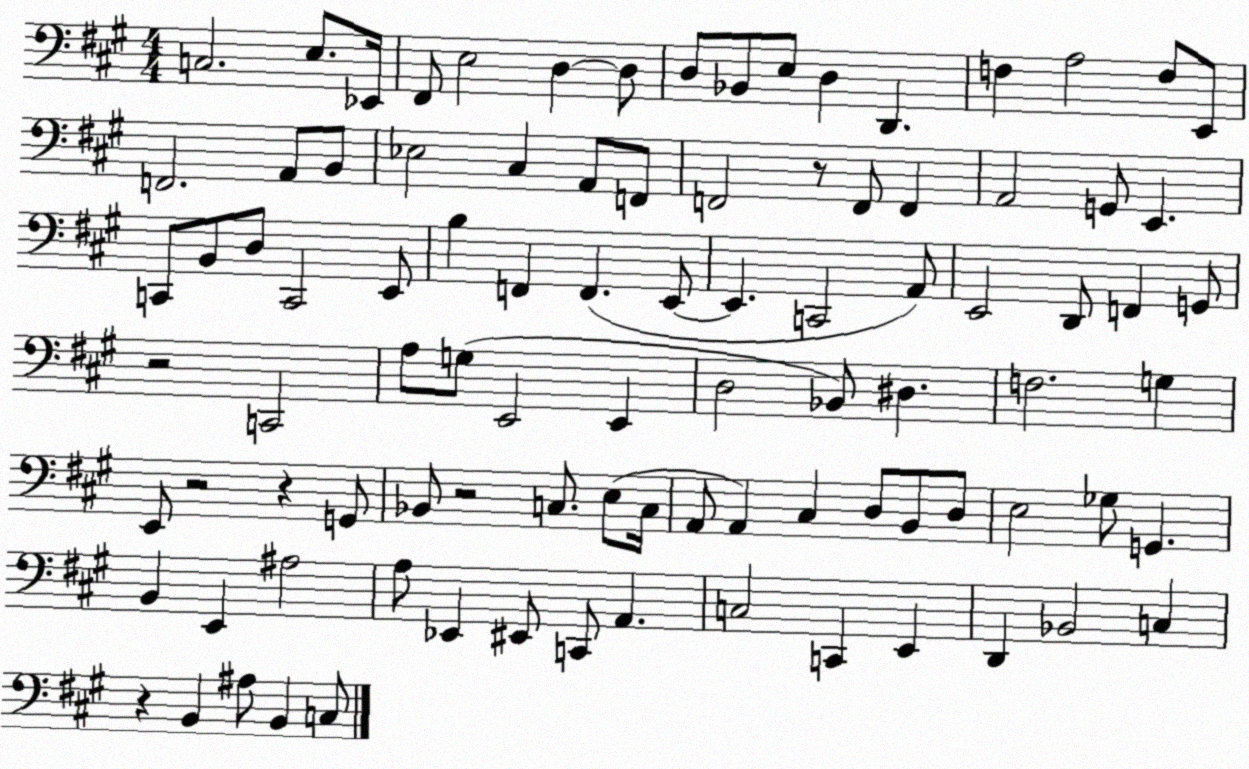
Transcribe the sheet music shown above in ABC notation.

X:1
T:
M:4/4
L:1/8
K:A clef=bass
=C,6 E,3/2 _E,,/2 | F,, E,4 D,2- D, | D, _B,, E, D,2 D,,3 | =F,2 A,4 =F, E,, |
=F,,6 A,, B,, | _E,4 C,2 A,, =F,, | =F,,4 z =F,, =F,,2 | A,,4 =G,, E,,3 |
=C,, B,, D, =C,,4 E,, | B,2 =F,,2 (=F,,3 E,,- | E,,3 =C,,4 A,,) | E,,4 D,, =F,,2 =G,, |
z4 =C,,4 | A, (=G, E,,4 E,,2 | D,4 _B,,) ^D,3 | =F,6 =G,2 |
E,, z4 z2 =G,, | _B,, z4 =C,3/2 (E, =C,/2 | A,, A,,2) C,2 D, B,, D, | E,4 _G, =G,,3 |
B,,2 E,,2 ^A,4 | A, _E,,2 ^E,, =C,, A,,3 | =C,4 =C,,2 E,,2 | D,,2 _B,,4 =C,2 |
z2 B,,2 ^A, B,,2 =C, |]